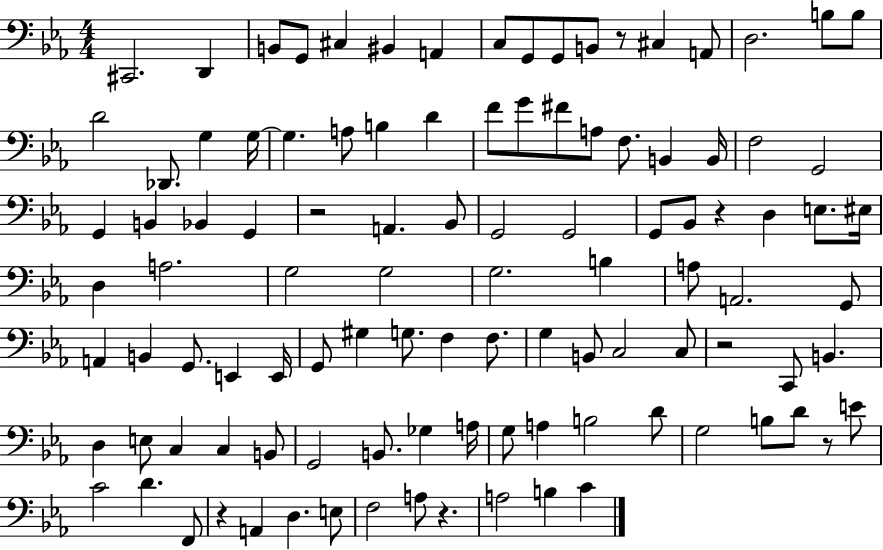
{
  \clef bass
  \numericTimeSignature
  \time 4/4
  \key ees \major
  cis,2. d,4 | b,8 g,8 cis4 bis,4 a,4 | c8 g,8 g,8 b,8 r8 cis4 a,8 | d2. b8 b8 | \break d'2 des,8. g4 g16~ | g4. a8 b4 d'4 | f'8 g'8 fis'8 a8 f8. b,4 b,16 | f2 g,2 | \break g,4 b,4 bes,4 g,4 | r2 a,4. bes,8 | g,2 g,2 | g,8 bes,8 r4 d4 e8. eis16 | \break d4 a2. | g2 g2 | g2. b4 | a8 a,2. g,8 | \break a,4 b,4 g,8. e,4 e,16 | g,8 gis4 g8. f4 f8. | g4 b,8 c2 c8 | r2 c,8 b,4. | \break d4 e8 c4 c4 b,8 | g,2 b,8. ges4 a16 | g8 a4 b2 d'8 | g2 b8 d'8 r8 e'8 | \break c'2 d'4. f,8 | r4 a,4 d4. e8 | f2 a8 r4. | a2 b4 c'4 | \break \bar "|."
}